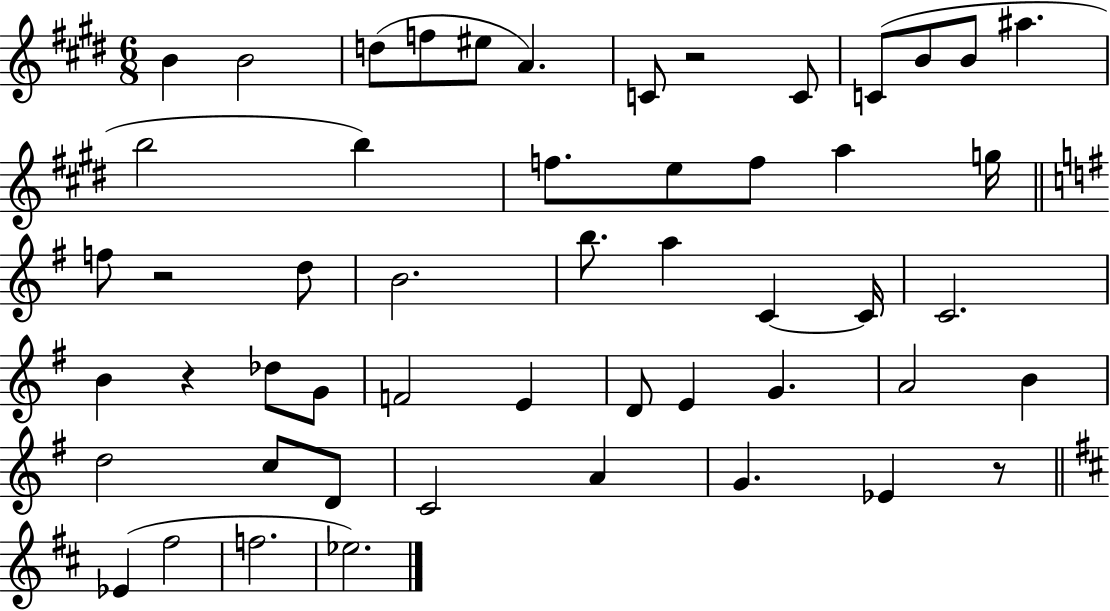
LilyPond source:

{
  \clef treble
  \numericTimeSignature
  \time 6/8
  \key e \major
  b'4 b'2 | d''8( f''8 eis''8 a'4.) | c'8 r2 c'8 | c'8( b'8 b'8 ais''4. | \break b''2 b''4) | f''8. e''8 f''8 a''4 g''16 | \bar "||" \break \key e \minor f''8 r2 d''8 | b'2. | b''8. a''4 c'4~ c'16 | c'2. | \break b'4 r4 des''8 g'8 | f'2 e'4 | d'8 e'4 g'4. | a'2 b'4 | \break d''2 c''8 d'8 | c'2 a'4 | g'4. ees'4 r8 | \bar "||" \break \key b \minor ees'4( fis''2 | f''2. | ees''2.) | \bar "|."
}